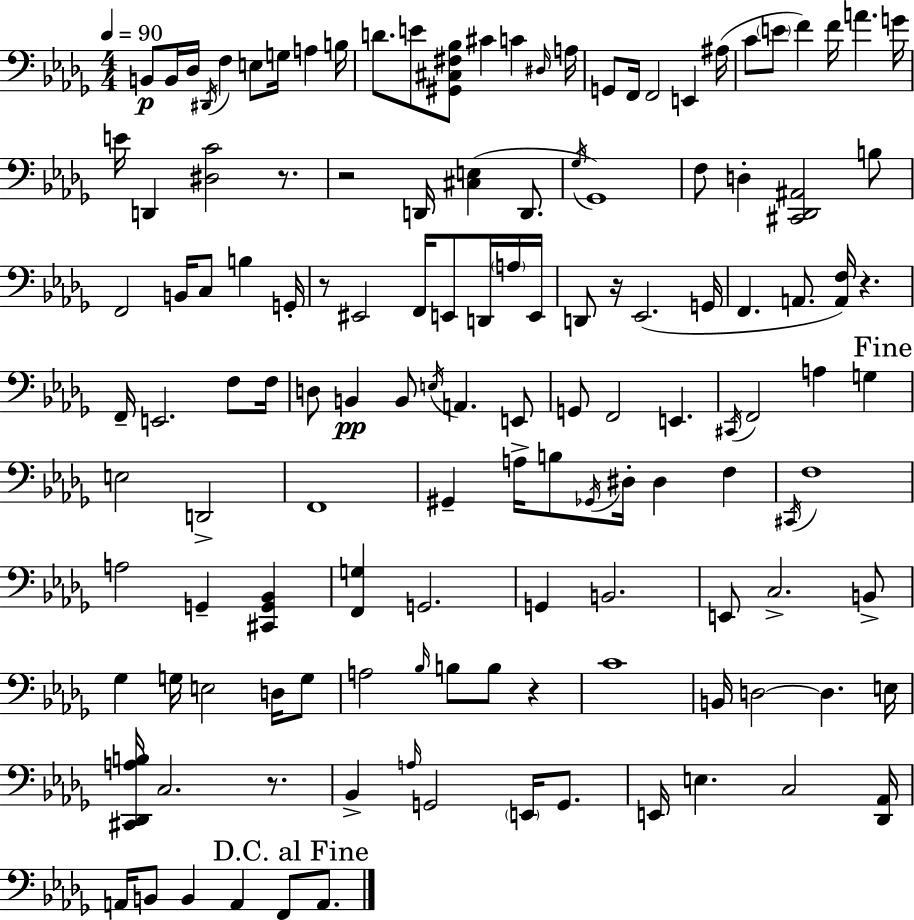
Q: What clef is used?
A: bass